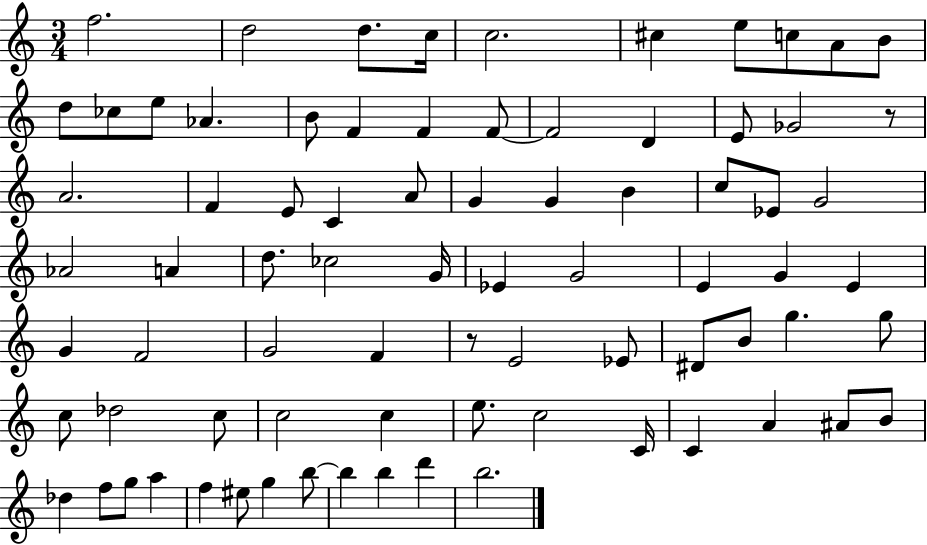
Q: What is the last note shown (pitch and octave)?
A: B5